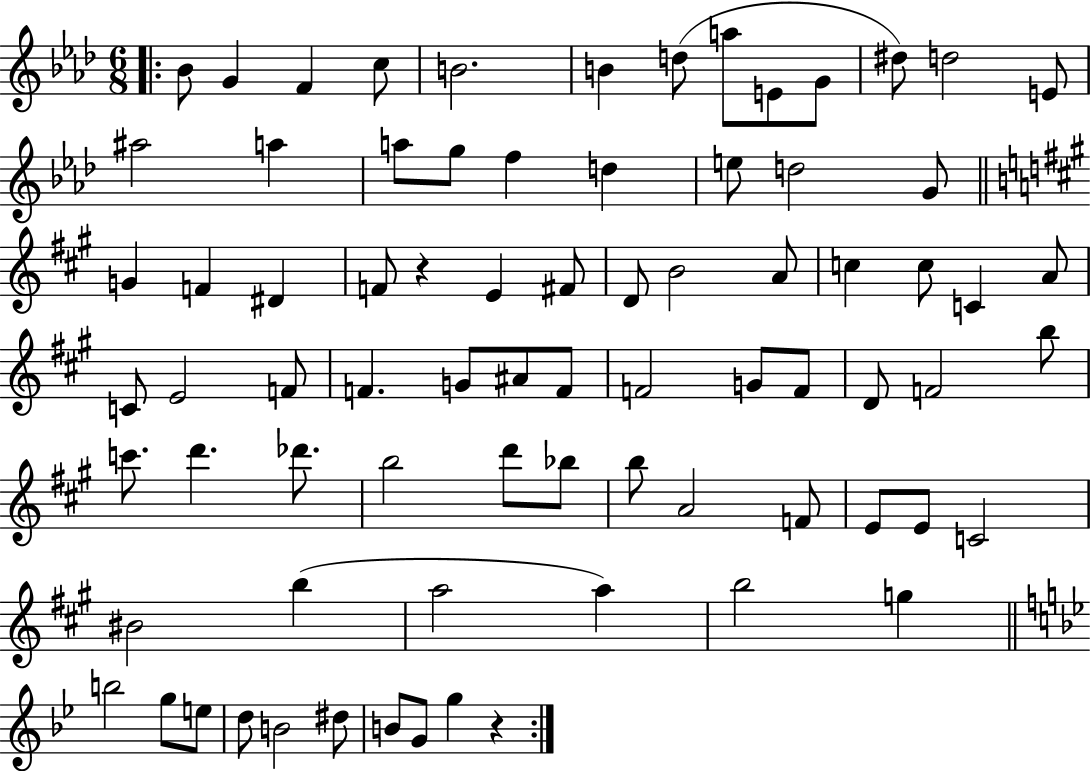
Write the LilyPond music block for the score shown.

{
  \clef treble
  \numericTimeSignature
  \time 6/8
  \key aes \major
  \repeat volta 2 { \bar ".|:" bes'8 g'4 f'4 c''8 | b'2. | b'4 d''8( a''8 e'8 g'8 | dis''8) d''2 e'8 | \break ais''2 a''4 | a''8 g''8 f''4 d''4 | e''8 d''2 g'8 | \bar "||" \break \key a \major g'4 f'4 dis'4 | f'8 r4 e'4 fis'8 | d'8 b'2 a'8 | c''4 c''8 c'4 a'8 | \break c'8 e'2 f'8 | f'4. g'8 ais'8 f'8 | f'2 g'8 f'8 | d'8 f'2 b''8 | \break c'''8. d'''4. des'''8. | b''2 d'''8 bes''8 | b''8 a'2 f'8 | e'8 e'8 c'2 | \break bis'2 b''4( | a''2 a''4) | b''2 g''4 | \bar "||" \break \key g \minor b''2 g''8 e''8 | d''8 b'2 dis''8 | b'8 g'8 g''4 r4 | }
}